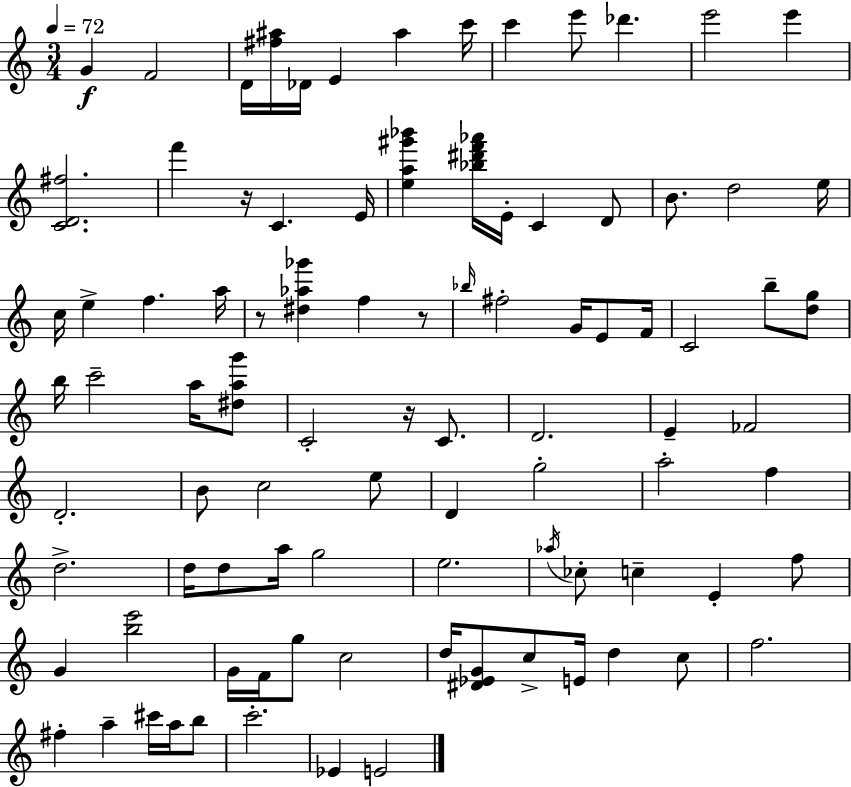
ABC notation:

X:1
T:
M:3/4
L:1/8
Q:1/4=72
K:Am
!f!G2 F4 | D/2 [^f^a]/2 _D/2 E2 ^a2 c'/2 | c'2 e' _d'3 | e'4 e'2 |
[CD^f]6 | f'2 z/2 C3 E/2 | [ea^g'_b']2 [_b^d'f'_a']/2 .E/2 C2 =D | B3/2 d4 e/2 |
c/2 !accent!e2 f3 a/2 | z [^d_a_g']2 f2 z | {_b/2} .^f4 G/2 E =F/2 | C4 !tenuto!b [dg] |
b/2 !tenuto!c'4 a/2 [^dag'] | .C4 z/2 C3/2 | D6 | !tenuto!E2 _F4 |
.D6 | B c4 e | D2 .g4 | .a4 f2 |
!accent!d6 | d/2 d a/2 g4 | e6 | {/_a/2} ._c !tenuto!=c2 .E2 f |
G2 [be']4 | G/2 F/2 g c4 | d/2 [^D_EG] !accent!c =E/2 =d2 c | f6 |
.^f2 !tenuto!a2 ^c'/2 a/2 b | .c'6 | _E2 =E4 |]